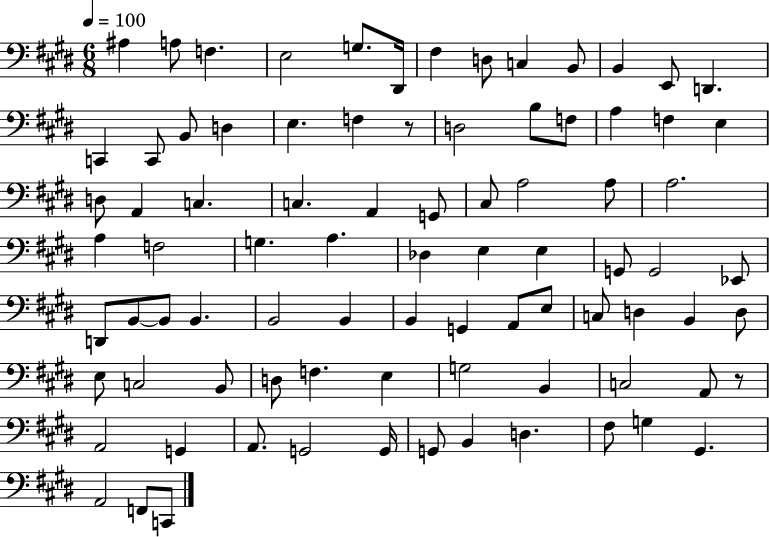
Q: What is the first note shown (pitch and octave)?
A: A#3